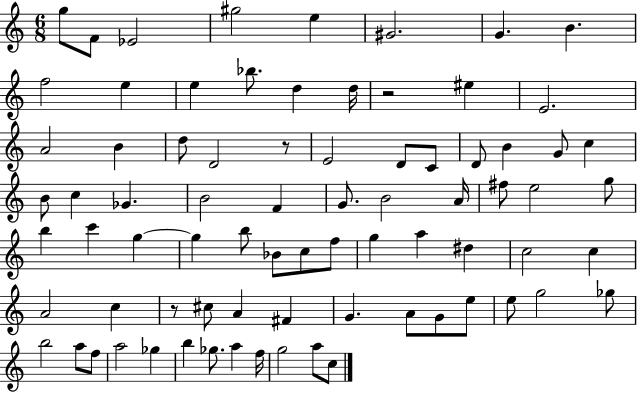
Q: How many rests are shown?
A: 3